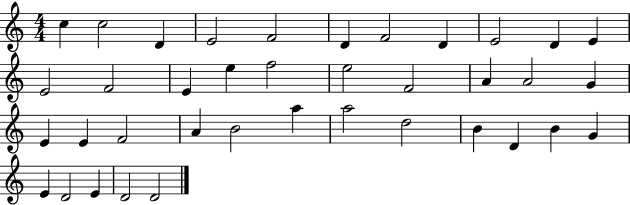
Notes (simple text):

C5/q C5/h D4/q E4/h F4/h D4/q F4/h D4/q E4/h D4/q E4/q E4/h F4/h E4/q E5/q F5/h E5/h F4/h A4/q A4/h G4/q E4/q E4/q F4/h A4/q B4/h A5/q A5/h D5/h B4/q D4/q B4/q G4/q E4/q D4/h E4/q D4/h D4/h